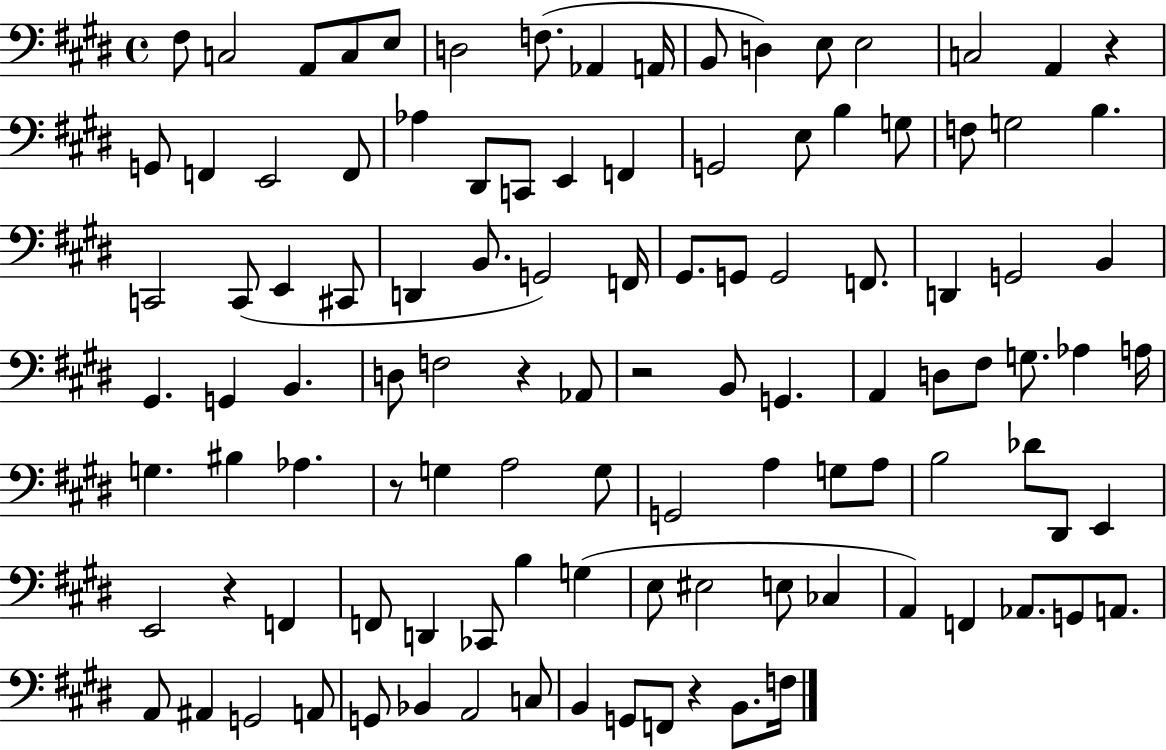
X:1
T:
M:C
L:1/8
K:E clef=bass
F, =C,4 A,, =C, E, | =D,4 (=F,3/2 _A,,2 =A,,/2 | B,, =D,2) E, E,4 | =C,4 A,,2 z2 |
=G,, =F,,2 E,,4 =F,, | _A,2 D,, =C,, E,,2 =F,,2 | =G,,4 E, B,2 =G, | =F, =G,4 B,3 |
=C,,4 (=C,, E,,2 ^C,, | =D,,2 B,,3/2 =G,,4) =F,,/2 | G,,3/2 =G,, =G,,4 =F,,3/2 | =D,,2 =G,,4 B,,2 |
G,,3 =G,,2 B,,3 | =D, =F,4 z2 _A,, | z4 B,, =G,,3 | A,,2 =D, F, =G,3/2 _A,2 =A,/2 |
=G,3 ^B,2 _A,3 | z =G,2 A,4 =G, | =G,,4 A,2 =G, A, | B,4 _D ^D,, E,,2 |
E,,4 z2 =F,,2 | =F,, =D,,2 _C,, B,2 (=G,2 | E, ^E,4 =E, _C,2 | A,,2) =F,,2 _A,,3/2 =G,, =A,,3/2 |
A,, ^A,,2 =G,,4 =A,, | =G,, _B,,2 A,,4 =C, | B,,2 =G,, =F,, z2 B,,3/2 =F,/2 |]